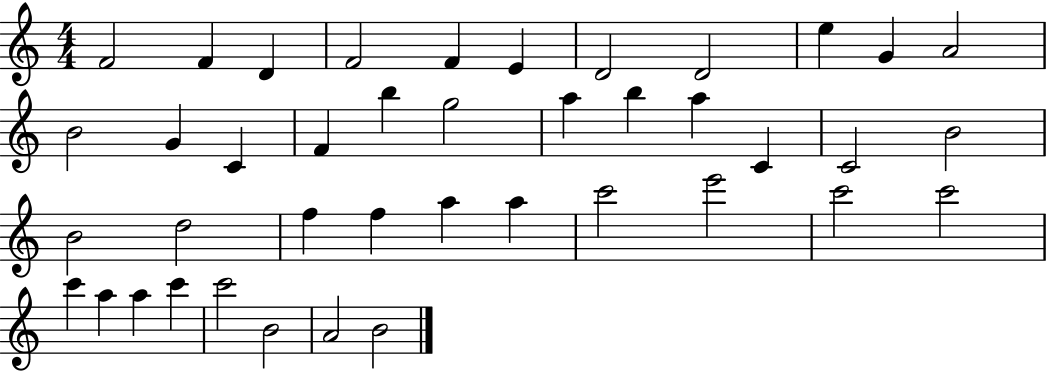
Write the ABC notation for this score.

X:1
T:
M:4/4
L:1/8
K:C
F4 F2 D2 | F4 F2 E2 | D4 D4 | e2 G2 A4 |
B4 G2 C2 | F2 b2 g4 | a2 b2 a2 C2 | C4 B4 |
B4 d4 | f2 f2 a2 a2 | c'4 e'4 | c'4 c'4 |
c'2 a2 a2 c'2 | c'4 B4 | A4 B4 |]